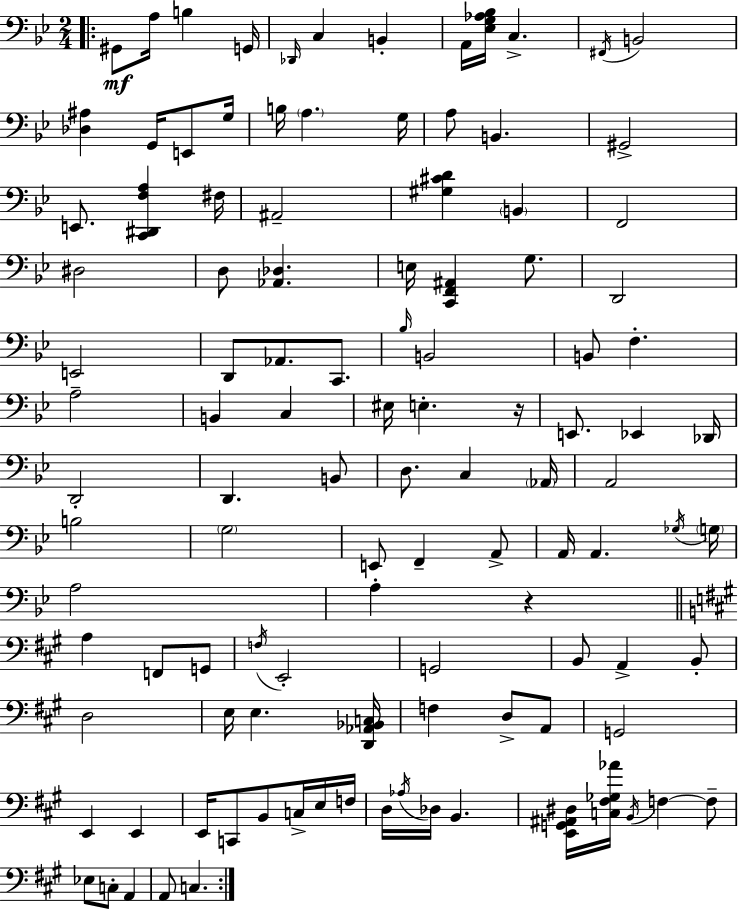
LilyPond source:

{
  \clef bass
  \numericTimeSignature
  \time 2/4
  \key g \minor
  \repeat volta 2 { \bar ".|:" gis,8\mf a16 b4 g,16 | \grace { des,16 } c4 b,4-. | a,16 <ees g aes bes>16 c4.-> | \acciaccatura { fis,16 } b,2 | \break <des ais>4 g,16 e,8 g16 | b16 \parenthesize a4. g16 | a8 b,4. | gis,2-> | \break e,8. <c, dis, f a>4 fis16 | ais,2-- | <gis cis' d'>4 \parenthesize b,4 | f,2 | \break dis2 | d8 <aes, des>4. | e16 <c, f, ais,>4 g8. | d,2 | \break e,2 | d,8 aes,8. c,8. | \grace { bes16 } b,2 | b,8 f4.-. | \break a2-- | b,4 c4 | eis16 e4.-. r16 | e,8. ees,4 des,16 | \break d,2-. | d,4. b,8 | d8. c4 \parenthesize aes,16 | a,2 | \break b2 | \parenthesize g2 | e,8 f,4-- a,8-> | a,16 a,4. \acciaccatura { ges16 } \parenthesize g16 | \break a2 | a4-. r4 | \bar "||" \break \key a \major a4 f,8 g,8 | \acciaccatura { f16 } e,2-. | g,2 | b,8 a,4-> b,8-. | \break d2 | e16 e4. <d, aes, bes, c>16 | f4 d8-> a,8 | g,2 | \break e,4 e,4 | e,16 c,8 b,8 c16-> e16 f16 | d16 \acciaccatura { aes16 } des16 b,4. | <e, g, ais, dis>16 <c fis ges aes'>16 \acciaccatura { b,16 } f4~ f8-- | \break ees8 c8-. a,4 | a,8 c4. | }
}